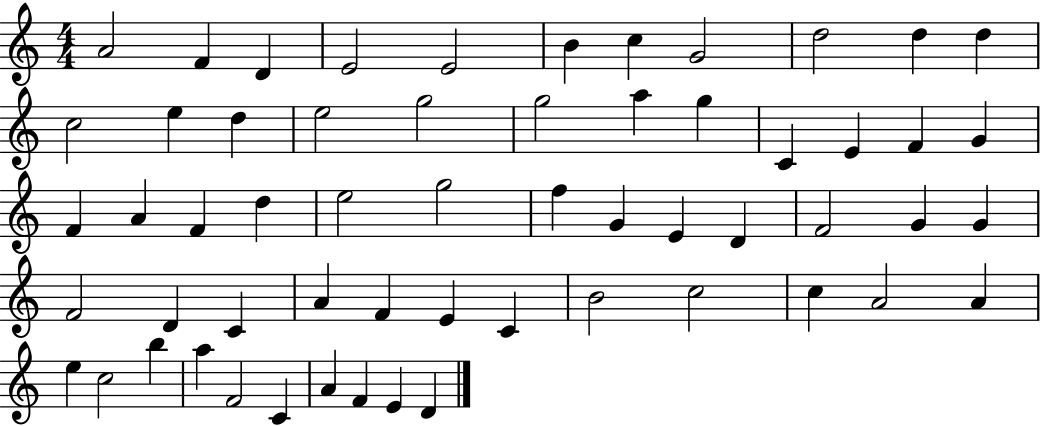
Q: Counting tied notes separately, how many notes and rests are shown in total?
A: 58